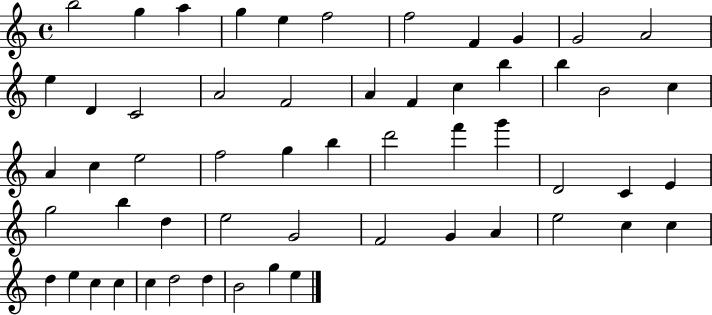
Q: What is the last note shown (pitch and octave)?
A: E5